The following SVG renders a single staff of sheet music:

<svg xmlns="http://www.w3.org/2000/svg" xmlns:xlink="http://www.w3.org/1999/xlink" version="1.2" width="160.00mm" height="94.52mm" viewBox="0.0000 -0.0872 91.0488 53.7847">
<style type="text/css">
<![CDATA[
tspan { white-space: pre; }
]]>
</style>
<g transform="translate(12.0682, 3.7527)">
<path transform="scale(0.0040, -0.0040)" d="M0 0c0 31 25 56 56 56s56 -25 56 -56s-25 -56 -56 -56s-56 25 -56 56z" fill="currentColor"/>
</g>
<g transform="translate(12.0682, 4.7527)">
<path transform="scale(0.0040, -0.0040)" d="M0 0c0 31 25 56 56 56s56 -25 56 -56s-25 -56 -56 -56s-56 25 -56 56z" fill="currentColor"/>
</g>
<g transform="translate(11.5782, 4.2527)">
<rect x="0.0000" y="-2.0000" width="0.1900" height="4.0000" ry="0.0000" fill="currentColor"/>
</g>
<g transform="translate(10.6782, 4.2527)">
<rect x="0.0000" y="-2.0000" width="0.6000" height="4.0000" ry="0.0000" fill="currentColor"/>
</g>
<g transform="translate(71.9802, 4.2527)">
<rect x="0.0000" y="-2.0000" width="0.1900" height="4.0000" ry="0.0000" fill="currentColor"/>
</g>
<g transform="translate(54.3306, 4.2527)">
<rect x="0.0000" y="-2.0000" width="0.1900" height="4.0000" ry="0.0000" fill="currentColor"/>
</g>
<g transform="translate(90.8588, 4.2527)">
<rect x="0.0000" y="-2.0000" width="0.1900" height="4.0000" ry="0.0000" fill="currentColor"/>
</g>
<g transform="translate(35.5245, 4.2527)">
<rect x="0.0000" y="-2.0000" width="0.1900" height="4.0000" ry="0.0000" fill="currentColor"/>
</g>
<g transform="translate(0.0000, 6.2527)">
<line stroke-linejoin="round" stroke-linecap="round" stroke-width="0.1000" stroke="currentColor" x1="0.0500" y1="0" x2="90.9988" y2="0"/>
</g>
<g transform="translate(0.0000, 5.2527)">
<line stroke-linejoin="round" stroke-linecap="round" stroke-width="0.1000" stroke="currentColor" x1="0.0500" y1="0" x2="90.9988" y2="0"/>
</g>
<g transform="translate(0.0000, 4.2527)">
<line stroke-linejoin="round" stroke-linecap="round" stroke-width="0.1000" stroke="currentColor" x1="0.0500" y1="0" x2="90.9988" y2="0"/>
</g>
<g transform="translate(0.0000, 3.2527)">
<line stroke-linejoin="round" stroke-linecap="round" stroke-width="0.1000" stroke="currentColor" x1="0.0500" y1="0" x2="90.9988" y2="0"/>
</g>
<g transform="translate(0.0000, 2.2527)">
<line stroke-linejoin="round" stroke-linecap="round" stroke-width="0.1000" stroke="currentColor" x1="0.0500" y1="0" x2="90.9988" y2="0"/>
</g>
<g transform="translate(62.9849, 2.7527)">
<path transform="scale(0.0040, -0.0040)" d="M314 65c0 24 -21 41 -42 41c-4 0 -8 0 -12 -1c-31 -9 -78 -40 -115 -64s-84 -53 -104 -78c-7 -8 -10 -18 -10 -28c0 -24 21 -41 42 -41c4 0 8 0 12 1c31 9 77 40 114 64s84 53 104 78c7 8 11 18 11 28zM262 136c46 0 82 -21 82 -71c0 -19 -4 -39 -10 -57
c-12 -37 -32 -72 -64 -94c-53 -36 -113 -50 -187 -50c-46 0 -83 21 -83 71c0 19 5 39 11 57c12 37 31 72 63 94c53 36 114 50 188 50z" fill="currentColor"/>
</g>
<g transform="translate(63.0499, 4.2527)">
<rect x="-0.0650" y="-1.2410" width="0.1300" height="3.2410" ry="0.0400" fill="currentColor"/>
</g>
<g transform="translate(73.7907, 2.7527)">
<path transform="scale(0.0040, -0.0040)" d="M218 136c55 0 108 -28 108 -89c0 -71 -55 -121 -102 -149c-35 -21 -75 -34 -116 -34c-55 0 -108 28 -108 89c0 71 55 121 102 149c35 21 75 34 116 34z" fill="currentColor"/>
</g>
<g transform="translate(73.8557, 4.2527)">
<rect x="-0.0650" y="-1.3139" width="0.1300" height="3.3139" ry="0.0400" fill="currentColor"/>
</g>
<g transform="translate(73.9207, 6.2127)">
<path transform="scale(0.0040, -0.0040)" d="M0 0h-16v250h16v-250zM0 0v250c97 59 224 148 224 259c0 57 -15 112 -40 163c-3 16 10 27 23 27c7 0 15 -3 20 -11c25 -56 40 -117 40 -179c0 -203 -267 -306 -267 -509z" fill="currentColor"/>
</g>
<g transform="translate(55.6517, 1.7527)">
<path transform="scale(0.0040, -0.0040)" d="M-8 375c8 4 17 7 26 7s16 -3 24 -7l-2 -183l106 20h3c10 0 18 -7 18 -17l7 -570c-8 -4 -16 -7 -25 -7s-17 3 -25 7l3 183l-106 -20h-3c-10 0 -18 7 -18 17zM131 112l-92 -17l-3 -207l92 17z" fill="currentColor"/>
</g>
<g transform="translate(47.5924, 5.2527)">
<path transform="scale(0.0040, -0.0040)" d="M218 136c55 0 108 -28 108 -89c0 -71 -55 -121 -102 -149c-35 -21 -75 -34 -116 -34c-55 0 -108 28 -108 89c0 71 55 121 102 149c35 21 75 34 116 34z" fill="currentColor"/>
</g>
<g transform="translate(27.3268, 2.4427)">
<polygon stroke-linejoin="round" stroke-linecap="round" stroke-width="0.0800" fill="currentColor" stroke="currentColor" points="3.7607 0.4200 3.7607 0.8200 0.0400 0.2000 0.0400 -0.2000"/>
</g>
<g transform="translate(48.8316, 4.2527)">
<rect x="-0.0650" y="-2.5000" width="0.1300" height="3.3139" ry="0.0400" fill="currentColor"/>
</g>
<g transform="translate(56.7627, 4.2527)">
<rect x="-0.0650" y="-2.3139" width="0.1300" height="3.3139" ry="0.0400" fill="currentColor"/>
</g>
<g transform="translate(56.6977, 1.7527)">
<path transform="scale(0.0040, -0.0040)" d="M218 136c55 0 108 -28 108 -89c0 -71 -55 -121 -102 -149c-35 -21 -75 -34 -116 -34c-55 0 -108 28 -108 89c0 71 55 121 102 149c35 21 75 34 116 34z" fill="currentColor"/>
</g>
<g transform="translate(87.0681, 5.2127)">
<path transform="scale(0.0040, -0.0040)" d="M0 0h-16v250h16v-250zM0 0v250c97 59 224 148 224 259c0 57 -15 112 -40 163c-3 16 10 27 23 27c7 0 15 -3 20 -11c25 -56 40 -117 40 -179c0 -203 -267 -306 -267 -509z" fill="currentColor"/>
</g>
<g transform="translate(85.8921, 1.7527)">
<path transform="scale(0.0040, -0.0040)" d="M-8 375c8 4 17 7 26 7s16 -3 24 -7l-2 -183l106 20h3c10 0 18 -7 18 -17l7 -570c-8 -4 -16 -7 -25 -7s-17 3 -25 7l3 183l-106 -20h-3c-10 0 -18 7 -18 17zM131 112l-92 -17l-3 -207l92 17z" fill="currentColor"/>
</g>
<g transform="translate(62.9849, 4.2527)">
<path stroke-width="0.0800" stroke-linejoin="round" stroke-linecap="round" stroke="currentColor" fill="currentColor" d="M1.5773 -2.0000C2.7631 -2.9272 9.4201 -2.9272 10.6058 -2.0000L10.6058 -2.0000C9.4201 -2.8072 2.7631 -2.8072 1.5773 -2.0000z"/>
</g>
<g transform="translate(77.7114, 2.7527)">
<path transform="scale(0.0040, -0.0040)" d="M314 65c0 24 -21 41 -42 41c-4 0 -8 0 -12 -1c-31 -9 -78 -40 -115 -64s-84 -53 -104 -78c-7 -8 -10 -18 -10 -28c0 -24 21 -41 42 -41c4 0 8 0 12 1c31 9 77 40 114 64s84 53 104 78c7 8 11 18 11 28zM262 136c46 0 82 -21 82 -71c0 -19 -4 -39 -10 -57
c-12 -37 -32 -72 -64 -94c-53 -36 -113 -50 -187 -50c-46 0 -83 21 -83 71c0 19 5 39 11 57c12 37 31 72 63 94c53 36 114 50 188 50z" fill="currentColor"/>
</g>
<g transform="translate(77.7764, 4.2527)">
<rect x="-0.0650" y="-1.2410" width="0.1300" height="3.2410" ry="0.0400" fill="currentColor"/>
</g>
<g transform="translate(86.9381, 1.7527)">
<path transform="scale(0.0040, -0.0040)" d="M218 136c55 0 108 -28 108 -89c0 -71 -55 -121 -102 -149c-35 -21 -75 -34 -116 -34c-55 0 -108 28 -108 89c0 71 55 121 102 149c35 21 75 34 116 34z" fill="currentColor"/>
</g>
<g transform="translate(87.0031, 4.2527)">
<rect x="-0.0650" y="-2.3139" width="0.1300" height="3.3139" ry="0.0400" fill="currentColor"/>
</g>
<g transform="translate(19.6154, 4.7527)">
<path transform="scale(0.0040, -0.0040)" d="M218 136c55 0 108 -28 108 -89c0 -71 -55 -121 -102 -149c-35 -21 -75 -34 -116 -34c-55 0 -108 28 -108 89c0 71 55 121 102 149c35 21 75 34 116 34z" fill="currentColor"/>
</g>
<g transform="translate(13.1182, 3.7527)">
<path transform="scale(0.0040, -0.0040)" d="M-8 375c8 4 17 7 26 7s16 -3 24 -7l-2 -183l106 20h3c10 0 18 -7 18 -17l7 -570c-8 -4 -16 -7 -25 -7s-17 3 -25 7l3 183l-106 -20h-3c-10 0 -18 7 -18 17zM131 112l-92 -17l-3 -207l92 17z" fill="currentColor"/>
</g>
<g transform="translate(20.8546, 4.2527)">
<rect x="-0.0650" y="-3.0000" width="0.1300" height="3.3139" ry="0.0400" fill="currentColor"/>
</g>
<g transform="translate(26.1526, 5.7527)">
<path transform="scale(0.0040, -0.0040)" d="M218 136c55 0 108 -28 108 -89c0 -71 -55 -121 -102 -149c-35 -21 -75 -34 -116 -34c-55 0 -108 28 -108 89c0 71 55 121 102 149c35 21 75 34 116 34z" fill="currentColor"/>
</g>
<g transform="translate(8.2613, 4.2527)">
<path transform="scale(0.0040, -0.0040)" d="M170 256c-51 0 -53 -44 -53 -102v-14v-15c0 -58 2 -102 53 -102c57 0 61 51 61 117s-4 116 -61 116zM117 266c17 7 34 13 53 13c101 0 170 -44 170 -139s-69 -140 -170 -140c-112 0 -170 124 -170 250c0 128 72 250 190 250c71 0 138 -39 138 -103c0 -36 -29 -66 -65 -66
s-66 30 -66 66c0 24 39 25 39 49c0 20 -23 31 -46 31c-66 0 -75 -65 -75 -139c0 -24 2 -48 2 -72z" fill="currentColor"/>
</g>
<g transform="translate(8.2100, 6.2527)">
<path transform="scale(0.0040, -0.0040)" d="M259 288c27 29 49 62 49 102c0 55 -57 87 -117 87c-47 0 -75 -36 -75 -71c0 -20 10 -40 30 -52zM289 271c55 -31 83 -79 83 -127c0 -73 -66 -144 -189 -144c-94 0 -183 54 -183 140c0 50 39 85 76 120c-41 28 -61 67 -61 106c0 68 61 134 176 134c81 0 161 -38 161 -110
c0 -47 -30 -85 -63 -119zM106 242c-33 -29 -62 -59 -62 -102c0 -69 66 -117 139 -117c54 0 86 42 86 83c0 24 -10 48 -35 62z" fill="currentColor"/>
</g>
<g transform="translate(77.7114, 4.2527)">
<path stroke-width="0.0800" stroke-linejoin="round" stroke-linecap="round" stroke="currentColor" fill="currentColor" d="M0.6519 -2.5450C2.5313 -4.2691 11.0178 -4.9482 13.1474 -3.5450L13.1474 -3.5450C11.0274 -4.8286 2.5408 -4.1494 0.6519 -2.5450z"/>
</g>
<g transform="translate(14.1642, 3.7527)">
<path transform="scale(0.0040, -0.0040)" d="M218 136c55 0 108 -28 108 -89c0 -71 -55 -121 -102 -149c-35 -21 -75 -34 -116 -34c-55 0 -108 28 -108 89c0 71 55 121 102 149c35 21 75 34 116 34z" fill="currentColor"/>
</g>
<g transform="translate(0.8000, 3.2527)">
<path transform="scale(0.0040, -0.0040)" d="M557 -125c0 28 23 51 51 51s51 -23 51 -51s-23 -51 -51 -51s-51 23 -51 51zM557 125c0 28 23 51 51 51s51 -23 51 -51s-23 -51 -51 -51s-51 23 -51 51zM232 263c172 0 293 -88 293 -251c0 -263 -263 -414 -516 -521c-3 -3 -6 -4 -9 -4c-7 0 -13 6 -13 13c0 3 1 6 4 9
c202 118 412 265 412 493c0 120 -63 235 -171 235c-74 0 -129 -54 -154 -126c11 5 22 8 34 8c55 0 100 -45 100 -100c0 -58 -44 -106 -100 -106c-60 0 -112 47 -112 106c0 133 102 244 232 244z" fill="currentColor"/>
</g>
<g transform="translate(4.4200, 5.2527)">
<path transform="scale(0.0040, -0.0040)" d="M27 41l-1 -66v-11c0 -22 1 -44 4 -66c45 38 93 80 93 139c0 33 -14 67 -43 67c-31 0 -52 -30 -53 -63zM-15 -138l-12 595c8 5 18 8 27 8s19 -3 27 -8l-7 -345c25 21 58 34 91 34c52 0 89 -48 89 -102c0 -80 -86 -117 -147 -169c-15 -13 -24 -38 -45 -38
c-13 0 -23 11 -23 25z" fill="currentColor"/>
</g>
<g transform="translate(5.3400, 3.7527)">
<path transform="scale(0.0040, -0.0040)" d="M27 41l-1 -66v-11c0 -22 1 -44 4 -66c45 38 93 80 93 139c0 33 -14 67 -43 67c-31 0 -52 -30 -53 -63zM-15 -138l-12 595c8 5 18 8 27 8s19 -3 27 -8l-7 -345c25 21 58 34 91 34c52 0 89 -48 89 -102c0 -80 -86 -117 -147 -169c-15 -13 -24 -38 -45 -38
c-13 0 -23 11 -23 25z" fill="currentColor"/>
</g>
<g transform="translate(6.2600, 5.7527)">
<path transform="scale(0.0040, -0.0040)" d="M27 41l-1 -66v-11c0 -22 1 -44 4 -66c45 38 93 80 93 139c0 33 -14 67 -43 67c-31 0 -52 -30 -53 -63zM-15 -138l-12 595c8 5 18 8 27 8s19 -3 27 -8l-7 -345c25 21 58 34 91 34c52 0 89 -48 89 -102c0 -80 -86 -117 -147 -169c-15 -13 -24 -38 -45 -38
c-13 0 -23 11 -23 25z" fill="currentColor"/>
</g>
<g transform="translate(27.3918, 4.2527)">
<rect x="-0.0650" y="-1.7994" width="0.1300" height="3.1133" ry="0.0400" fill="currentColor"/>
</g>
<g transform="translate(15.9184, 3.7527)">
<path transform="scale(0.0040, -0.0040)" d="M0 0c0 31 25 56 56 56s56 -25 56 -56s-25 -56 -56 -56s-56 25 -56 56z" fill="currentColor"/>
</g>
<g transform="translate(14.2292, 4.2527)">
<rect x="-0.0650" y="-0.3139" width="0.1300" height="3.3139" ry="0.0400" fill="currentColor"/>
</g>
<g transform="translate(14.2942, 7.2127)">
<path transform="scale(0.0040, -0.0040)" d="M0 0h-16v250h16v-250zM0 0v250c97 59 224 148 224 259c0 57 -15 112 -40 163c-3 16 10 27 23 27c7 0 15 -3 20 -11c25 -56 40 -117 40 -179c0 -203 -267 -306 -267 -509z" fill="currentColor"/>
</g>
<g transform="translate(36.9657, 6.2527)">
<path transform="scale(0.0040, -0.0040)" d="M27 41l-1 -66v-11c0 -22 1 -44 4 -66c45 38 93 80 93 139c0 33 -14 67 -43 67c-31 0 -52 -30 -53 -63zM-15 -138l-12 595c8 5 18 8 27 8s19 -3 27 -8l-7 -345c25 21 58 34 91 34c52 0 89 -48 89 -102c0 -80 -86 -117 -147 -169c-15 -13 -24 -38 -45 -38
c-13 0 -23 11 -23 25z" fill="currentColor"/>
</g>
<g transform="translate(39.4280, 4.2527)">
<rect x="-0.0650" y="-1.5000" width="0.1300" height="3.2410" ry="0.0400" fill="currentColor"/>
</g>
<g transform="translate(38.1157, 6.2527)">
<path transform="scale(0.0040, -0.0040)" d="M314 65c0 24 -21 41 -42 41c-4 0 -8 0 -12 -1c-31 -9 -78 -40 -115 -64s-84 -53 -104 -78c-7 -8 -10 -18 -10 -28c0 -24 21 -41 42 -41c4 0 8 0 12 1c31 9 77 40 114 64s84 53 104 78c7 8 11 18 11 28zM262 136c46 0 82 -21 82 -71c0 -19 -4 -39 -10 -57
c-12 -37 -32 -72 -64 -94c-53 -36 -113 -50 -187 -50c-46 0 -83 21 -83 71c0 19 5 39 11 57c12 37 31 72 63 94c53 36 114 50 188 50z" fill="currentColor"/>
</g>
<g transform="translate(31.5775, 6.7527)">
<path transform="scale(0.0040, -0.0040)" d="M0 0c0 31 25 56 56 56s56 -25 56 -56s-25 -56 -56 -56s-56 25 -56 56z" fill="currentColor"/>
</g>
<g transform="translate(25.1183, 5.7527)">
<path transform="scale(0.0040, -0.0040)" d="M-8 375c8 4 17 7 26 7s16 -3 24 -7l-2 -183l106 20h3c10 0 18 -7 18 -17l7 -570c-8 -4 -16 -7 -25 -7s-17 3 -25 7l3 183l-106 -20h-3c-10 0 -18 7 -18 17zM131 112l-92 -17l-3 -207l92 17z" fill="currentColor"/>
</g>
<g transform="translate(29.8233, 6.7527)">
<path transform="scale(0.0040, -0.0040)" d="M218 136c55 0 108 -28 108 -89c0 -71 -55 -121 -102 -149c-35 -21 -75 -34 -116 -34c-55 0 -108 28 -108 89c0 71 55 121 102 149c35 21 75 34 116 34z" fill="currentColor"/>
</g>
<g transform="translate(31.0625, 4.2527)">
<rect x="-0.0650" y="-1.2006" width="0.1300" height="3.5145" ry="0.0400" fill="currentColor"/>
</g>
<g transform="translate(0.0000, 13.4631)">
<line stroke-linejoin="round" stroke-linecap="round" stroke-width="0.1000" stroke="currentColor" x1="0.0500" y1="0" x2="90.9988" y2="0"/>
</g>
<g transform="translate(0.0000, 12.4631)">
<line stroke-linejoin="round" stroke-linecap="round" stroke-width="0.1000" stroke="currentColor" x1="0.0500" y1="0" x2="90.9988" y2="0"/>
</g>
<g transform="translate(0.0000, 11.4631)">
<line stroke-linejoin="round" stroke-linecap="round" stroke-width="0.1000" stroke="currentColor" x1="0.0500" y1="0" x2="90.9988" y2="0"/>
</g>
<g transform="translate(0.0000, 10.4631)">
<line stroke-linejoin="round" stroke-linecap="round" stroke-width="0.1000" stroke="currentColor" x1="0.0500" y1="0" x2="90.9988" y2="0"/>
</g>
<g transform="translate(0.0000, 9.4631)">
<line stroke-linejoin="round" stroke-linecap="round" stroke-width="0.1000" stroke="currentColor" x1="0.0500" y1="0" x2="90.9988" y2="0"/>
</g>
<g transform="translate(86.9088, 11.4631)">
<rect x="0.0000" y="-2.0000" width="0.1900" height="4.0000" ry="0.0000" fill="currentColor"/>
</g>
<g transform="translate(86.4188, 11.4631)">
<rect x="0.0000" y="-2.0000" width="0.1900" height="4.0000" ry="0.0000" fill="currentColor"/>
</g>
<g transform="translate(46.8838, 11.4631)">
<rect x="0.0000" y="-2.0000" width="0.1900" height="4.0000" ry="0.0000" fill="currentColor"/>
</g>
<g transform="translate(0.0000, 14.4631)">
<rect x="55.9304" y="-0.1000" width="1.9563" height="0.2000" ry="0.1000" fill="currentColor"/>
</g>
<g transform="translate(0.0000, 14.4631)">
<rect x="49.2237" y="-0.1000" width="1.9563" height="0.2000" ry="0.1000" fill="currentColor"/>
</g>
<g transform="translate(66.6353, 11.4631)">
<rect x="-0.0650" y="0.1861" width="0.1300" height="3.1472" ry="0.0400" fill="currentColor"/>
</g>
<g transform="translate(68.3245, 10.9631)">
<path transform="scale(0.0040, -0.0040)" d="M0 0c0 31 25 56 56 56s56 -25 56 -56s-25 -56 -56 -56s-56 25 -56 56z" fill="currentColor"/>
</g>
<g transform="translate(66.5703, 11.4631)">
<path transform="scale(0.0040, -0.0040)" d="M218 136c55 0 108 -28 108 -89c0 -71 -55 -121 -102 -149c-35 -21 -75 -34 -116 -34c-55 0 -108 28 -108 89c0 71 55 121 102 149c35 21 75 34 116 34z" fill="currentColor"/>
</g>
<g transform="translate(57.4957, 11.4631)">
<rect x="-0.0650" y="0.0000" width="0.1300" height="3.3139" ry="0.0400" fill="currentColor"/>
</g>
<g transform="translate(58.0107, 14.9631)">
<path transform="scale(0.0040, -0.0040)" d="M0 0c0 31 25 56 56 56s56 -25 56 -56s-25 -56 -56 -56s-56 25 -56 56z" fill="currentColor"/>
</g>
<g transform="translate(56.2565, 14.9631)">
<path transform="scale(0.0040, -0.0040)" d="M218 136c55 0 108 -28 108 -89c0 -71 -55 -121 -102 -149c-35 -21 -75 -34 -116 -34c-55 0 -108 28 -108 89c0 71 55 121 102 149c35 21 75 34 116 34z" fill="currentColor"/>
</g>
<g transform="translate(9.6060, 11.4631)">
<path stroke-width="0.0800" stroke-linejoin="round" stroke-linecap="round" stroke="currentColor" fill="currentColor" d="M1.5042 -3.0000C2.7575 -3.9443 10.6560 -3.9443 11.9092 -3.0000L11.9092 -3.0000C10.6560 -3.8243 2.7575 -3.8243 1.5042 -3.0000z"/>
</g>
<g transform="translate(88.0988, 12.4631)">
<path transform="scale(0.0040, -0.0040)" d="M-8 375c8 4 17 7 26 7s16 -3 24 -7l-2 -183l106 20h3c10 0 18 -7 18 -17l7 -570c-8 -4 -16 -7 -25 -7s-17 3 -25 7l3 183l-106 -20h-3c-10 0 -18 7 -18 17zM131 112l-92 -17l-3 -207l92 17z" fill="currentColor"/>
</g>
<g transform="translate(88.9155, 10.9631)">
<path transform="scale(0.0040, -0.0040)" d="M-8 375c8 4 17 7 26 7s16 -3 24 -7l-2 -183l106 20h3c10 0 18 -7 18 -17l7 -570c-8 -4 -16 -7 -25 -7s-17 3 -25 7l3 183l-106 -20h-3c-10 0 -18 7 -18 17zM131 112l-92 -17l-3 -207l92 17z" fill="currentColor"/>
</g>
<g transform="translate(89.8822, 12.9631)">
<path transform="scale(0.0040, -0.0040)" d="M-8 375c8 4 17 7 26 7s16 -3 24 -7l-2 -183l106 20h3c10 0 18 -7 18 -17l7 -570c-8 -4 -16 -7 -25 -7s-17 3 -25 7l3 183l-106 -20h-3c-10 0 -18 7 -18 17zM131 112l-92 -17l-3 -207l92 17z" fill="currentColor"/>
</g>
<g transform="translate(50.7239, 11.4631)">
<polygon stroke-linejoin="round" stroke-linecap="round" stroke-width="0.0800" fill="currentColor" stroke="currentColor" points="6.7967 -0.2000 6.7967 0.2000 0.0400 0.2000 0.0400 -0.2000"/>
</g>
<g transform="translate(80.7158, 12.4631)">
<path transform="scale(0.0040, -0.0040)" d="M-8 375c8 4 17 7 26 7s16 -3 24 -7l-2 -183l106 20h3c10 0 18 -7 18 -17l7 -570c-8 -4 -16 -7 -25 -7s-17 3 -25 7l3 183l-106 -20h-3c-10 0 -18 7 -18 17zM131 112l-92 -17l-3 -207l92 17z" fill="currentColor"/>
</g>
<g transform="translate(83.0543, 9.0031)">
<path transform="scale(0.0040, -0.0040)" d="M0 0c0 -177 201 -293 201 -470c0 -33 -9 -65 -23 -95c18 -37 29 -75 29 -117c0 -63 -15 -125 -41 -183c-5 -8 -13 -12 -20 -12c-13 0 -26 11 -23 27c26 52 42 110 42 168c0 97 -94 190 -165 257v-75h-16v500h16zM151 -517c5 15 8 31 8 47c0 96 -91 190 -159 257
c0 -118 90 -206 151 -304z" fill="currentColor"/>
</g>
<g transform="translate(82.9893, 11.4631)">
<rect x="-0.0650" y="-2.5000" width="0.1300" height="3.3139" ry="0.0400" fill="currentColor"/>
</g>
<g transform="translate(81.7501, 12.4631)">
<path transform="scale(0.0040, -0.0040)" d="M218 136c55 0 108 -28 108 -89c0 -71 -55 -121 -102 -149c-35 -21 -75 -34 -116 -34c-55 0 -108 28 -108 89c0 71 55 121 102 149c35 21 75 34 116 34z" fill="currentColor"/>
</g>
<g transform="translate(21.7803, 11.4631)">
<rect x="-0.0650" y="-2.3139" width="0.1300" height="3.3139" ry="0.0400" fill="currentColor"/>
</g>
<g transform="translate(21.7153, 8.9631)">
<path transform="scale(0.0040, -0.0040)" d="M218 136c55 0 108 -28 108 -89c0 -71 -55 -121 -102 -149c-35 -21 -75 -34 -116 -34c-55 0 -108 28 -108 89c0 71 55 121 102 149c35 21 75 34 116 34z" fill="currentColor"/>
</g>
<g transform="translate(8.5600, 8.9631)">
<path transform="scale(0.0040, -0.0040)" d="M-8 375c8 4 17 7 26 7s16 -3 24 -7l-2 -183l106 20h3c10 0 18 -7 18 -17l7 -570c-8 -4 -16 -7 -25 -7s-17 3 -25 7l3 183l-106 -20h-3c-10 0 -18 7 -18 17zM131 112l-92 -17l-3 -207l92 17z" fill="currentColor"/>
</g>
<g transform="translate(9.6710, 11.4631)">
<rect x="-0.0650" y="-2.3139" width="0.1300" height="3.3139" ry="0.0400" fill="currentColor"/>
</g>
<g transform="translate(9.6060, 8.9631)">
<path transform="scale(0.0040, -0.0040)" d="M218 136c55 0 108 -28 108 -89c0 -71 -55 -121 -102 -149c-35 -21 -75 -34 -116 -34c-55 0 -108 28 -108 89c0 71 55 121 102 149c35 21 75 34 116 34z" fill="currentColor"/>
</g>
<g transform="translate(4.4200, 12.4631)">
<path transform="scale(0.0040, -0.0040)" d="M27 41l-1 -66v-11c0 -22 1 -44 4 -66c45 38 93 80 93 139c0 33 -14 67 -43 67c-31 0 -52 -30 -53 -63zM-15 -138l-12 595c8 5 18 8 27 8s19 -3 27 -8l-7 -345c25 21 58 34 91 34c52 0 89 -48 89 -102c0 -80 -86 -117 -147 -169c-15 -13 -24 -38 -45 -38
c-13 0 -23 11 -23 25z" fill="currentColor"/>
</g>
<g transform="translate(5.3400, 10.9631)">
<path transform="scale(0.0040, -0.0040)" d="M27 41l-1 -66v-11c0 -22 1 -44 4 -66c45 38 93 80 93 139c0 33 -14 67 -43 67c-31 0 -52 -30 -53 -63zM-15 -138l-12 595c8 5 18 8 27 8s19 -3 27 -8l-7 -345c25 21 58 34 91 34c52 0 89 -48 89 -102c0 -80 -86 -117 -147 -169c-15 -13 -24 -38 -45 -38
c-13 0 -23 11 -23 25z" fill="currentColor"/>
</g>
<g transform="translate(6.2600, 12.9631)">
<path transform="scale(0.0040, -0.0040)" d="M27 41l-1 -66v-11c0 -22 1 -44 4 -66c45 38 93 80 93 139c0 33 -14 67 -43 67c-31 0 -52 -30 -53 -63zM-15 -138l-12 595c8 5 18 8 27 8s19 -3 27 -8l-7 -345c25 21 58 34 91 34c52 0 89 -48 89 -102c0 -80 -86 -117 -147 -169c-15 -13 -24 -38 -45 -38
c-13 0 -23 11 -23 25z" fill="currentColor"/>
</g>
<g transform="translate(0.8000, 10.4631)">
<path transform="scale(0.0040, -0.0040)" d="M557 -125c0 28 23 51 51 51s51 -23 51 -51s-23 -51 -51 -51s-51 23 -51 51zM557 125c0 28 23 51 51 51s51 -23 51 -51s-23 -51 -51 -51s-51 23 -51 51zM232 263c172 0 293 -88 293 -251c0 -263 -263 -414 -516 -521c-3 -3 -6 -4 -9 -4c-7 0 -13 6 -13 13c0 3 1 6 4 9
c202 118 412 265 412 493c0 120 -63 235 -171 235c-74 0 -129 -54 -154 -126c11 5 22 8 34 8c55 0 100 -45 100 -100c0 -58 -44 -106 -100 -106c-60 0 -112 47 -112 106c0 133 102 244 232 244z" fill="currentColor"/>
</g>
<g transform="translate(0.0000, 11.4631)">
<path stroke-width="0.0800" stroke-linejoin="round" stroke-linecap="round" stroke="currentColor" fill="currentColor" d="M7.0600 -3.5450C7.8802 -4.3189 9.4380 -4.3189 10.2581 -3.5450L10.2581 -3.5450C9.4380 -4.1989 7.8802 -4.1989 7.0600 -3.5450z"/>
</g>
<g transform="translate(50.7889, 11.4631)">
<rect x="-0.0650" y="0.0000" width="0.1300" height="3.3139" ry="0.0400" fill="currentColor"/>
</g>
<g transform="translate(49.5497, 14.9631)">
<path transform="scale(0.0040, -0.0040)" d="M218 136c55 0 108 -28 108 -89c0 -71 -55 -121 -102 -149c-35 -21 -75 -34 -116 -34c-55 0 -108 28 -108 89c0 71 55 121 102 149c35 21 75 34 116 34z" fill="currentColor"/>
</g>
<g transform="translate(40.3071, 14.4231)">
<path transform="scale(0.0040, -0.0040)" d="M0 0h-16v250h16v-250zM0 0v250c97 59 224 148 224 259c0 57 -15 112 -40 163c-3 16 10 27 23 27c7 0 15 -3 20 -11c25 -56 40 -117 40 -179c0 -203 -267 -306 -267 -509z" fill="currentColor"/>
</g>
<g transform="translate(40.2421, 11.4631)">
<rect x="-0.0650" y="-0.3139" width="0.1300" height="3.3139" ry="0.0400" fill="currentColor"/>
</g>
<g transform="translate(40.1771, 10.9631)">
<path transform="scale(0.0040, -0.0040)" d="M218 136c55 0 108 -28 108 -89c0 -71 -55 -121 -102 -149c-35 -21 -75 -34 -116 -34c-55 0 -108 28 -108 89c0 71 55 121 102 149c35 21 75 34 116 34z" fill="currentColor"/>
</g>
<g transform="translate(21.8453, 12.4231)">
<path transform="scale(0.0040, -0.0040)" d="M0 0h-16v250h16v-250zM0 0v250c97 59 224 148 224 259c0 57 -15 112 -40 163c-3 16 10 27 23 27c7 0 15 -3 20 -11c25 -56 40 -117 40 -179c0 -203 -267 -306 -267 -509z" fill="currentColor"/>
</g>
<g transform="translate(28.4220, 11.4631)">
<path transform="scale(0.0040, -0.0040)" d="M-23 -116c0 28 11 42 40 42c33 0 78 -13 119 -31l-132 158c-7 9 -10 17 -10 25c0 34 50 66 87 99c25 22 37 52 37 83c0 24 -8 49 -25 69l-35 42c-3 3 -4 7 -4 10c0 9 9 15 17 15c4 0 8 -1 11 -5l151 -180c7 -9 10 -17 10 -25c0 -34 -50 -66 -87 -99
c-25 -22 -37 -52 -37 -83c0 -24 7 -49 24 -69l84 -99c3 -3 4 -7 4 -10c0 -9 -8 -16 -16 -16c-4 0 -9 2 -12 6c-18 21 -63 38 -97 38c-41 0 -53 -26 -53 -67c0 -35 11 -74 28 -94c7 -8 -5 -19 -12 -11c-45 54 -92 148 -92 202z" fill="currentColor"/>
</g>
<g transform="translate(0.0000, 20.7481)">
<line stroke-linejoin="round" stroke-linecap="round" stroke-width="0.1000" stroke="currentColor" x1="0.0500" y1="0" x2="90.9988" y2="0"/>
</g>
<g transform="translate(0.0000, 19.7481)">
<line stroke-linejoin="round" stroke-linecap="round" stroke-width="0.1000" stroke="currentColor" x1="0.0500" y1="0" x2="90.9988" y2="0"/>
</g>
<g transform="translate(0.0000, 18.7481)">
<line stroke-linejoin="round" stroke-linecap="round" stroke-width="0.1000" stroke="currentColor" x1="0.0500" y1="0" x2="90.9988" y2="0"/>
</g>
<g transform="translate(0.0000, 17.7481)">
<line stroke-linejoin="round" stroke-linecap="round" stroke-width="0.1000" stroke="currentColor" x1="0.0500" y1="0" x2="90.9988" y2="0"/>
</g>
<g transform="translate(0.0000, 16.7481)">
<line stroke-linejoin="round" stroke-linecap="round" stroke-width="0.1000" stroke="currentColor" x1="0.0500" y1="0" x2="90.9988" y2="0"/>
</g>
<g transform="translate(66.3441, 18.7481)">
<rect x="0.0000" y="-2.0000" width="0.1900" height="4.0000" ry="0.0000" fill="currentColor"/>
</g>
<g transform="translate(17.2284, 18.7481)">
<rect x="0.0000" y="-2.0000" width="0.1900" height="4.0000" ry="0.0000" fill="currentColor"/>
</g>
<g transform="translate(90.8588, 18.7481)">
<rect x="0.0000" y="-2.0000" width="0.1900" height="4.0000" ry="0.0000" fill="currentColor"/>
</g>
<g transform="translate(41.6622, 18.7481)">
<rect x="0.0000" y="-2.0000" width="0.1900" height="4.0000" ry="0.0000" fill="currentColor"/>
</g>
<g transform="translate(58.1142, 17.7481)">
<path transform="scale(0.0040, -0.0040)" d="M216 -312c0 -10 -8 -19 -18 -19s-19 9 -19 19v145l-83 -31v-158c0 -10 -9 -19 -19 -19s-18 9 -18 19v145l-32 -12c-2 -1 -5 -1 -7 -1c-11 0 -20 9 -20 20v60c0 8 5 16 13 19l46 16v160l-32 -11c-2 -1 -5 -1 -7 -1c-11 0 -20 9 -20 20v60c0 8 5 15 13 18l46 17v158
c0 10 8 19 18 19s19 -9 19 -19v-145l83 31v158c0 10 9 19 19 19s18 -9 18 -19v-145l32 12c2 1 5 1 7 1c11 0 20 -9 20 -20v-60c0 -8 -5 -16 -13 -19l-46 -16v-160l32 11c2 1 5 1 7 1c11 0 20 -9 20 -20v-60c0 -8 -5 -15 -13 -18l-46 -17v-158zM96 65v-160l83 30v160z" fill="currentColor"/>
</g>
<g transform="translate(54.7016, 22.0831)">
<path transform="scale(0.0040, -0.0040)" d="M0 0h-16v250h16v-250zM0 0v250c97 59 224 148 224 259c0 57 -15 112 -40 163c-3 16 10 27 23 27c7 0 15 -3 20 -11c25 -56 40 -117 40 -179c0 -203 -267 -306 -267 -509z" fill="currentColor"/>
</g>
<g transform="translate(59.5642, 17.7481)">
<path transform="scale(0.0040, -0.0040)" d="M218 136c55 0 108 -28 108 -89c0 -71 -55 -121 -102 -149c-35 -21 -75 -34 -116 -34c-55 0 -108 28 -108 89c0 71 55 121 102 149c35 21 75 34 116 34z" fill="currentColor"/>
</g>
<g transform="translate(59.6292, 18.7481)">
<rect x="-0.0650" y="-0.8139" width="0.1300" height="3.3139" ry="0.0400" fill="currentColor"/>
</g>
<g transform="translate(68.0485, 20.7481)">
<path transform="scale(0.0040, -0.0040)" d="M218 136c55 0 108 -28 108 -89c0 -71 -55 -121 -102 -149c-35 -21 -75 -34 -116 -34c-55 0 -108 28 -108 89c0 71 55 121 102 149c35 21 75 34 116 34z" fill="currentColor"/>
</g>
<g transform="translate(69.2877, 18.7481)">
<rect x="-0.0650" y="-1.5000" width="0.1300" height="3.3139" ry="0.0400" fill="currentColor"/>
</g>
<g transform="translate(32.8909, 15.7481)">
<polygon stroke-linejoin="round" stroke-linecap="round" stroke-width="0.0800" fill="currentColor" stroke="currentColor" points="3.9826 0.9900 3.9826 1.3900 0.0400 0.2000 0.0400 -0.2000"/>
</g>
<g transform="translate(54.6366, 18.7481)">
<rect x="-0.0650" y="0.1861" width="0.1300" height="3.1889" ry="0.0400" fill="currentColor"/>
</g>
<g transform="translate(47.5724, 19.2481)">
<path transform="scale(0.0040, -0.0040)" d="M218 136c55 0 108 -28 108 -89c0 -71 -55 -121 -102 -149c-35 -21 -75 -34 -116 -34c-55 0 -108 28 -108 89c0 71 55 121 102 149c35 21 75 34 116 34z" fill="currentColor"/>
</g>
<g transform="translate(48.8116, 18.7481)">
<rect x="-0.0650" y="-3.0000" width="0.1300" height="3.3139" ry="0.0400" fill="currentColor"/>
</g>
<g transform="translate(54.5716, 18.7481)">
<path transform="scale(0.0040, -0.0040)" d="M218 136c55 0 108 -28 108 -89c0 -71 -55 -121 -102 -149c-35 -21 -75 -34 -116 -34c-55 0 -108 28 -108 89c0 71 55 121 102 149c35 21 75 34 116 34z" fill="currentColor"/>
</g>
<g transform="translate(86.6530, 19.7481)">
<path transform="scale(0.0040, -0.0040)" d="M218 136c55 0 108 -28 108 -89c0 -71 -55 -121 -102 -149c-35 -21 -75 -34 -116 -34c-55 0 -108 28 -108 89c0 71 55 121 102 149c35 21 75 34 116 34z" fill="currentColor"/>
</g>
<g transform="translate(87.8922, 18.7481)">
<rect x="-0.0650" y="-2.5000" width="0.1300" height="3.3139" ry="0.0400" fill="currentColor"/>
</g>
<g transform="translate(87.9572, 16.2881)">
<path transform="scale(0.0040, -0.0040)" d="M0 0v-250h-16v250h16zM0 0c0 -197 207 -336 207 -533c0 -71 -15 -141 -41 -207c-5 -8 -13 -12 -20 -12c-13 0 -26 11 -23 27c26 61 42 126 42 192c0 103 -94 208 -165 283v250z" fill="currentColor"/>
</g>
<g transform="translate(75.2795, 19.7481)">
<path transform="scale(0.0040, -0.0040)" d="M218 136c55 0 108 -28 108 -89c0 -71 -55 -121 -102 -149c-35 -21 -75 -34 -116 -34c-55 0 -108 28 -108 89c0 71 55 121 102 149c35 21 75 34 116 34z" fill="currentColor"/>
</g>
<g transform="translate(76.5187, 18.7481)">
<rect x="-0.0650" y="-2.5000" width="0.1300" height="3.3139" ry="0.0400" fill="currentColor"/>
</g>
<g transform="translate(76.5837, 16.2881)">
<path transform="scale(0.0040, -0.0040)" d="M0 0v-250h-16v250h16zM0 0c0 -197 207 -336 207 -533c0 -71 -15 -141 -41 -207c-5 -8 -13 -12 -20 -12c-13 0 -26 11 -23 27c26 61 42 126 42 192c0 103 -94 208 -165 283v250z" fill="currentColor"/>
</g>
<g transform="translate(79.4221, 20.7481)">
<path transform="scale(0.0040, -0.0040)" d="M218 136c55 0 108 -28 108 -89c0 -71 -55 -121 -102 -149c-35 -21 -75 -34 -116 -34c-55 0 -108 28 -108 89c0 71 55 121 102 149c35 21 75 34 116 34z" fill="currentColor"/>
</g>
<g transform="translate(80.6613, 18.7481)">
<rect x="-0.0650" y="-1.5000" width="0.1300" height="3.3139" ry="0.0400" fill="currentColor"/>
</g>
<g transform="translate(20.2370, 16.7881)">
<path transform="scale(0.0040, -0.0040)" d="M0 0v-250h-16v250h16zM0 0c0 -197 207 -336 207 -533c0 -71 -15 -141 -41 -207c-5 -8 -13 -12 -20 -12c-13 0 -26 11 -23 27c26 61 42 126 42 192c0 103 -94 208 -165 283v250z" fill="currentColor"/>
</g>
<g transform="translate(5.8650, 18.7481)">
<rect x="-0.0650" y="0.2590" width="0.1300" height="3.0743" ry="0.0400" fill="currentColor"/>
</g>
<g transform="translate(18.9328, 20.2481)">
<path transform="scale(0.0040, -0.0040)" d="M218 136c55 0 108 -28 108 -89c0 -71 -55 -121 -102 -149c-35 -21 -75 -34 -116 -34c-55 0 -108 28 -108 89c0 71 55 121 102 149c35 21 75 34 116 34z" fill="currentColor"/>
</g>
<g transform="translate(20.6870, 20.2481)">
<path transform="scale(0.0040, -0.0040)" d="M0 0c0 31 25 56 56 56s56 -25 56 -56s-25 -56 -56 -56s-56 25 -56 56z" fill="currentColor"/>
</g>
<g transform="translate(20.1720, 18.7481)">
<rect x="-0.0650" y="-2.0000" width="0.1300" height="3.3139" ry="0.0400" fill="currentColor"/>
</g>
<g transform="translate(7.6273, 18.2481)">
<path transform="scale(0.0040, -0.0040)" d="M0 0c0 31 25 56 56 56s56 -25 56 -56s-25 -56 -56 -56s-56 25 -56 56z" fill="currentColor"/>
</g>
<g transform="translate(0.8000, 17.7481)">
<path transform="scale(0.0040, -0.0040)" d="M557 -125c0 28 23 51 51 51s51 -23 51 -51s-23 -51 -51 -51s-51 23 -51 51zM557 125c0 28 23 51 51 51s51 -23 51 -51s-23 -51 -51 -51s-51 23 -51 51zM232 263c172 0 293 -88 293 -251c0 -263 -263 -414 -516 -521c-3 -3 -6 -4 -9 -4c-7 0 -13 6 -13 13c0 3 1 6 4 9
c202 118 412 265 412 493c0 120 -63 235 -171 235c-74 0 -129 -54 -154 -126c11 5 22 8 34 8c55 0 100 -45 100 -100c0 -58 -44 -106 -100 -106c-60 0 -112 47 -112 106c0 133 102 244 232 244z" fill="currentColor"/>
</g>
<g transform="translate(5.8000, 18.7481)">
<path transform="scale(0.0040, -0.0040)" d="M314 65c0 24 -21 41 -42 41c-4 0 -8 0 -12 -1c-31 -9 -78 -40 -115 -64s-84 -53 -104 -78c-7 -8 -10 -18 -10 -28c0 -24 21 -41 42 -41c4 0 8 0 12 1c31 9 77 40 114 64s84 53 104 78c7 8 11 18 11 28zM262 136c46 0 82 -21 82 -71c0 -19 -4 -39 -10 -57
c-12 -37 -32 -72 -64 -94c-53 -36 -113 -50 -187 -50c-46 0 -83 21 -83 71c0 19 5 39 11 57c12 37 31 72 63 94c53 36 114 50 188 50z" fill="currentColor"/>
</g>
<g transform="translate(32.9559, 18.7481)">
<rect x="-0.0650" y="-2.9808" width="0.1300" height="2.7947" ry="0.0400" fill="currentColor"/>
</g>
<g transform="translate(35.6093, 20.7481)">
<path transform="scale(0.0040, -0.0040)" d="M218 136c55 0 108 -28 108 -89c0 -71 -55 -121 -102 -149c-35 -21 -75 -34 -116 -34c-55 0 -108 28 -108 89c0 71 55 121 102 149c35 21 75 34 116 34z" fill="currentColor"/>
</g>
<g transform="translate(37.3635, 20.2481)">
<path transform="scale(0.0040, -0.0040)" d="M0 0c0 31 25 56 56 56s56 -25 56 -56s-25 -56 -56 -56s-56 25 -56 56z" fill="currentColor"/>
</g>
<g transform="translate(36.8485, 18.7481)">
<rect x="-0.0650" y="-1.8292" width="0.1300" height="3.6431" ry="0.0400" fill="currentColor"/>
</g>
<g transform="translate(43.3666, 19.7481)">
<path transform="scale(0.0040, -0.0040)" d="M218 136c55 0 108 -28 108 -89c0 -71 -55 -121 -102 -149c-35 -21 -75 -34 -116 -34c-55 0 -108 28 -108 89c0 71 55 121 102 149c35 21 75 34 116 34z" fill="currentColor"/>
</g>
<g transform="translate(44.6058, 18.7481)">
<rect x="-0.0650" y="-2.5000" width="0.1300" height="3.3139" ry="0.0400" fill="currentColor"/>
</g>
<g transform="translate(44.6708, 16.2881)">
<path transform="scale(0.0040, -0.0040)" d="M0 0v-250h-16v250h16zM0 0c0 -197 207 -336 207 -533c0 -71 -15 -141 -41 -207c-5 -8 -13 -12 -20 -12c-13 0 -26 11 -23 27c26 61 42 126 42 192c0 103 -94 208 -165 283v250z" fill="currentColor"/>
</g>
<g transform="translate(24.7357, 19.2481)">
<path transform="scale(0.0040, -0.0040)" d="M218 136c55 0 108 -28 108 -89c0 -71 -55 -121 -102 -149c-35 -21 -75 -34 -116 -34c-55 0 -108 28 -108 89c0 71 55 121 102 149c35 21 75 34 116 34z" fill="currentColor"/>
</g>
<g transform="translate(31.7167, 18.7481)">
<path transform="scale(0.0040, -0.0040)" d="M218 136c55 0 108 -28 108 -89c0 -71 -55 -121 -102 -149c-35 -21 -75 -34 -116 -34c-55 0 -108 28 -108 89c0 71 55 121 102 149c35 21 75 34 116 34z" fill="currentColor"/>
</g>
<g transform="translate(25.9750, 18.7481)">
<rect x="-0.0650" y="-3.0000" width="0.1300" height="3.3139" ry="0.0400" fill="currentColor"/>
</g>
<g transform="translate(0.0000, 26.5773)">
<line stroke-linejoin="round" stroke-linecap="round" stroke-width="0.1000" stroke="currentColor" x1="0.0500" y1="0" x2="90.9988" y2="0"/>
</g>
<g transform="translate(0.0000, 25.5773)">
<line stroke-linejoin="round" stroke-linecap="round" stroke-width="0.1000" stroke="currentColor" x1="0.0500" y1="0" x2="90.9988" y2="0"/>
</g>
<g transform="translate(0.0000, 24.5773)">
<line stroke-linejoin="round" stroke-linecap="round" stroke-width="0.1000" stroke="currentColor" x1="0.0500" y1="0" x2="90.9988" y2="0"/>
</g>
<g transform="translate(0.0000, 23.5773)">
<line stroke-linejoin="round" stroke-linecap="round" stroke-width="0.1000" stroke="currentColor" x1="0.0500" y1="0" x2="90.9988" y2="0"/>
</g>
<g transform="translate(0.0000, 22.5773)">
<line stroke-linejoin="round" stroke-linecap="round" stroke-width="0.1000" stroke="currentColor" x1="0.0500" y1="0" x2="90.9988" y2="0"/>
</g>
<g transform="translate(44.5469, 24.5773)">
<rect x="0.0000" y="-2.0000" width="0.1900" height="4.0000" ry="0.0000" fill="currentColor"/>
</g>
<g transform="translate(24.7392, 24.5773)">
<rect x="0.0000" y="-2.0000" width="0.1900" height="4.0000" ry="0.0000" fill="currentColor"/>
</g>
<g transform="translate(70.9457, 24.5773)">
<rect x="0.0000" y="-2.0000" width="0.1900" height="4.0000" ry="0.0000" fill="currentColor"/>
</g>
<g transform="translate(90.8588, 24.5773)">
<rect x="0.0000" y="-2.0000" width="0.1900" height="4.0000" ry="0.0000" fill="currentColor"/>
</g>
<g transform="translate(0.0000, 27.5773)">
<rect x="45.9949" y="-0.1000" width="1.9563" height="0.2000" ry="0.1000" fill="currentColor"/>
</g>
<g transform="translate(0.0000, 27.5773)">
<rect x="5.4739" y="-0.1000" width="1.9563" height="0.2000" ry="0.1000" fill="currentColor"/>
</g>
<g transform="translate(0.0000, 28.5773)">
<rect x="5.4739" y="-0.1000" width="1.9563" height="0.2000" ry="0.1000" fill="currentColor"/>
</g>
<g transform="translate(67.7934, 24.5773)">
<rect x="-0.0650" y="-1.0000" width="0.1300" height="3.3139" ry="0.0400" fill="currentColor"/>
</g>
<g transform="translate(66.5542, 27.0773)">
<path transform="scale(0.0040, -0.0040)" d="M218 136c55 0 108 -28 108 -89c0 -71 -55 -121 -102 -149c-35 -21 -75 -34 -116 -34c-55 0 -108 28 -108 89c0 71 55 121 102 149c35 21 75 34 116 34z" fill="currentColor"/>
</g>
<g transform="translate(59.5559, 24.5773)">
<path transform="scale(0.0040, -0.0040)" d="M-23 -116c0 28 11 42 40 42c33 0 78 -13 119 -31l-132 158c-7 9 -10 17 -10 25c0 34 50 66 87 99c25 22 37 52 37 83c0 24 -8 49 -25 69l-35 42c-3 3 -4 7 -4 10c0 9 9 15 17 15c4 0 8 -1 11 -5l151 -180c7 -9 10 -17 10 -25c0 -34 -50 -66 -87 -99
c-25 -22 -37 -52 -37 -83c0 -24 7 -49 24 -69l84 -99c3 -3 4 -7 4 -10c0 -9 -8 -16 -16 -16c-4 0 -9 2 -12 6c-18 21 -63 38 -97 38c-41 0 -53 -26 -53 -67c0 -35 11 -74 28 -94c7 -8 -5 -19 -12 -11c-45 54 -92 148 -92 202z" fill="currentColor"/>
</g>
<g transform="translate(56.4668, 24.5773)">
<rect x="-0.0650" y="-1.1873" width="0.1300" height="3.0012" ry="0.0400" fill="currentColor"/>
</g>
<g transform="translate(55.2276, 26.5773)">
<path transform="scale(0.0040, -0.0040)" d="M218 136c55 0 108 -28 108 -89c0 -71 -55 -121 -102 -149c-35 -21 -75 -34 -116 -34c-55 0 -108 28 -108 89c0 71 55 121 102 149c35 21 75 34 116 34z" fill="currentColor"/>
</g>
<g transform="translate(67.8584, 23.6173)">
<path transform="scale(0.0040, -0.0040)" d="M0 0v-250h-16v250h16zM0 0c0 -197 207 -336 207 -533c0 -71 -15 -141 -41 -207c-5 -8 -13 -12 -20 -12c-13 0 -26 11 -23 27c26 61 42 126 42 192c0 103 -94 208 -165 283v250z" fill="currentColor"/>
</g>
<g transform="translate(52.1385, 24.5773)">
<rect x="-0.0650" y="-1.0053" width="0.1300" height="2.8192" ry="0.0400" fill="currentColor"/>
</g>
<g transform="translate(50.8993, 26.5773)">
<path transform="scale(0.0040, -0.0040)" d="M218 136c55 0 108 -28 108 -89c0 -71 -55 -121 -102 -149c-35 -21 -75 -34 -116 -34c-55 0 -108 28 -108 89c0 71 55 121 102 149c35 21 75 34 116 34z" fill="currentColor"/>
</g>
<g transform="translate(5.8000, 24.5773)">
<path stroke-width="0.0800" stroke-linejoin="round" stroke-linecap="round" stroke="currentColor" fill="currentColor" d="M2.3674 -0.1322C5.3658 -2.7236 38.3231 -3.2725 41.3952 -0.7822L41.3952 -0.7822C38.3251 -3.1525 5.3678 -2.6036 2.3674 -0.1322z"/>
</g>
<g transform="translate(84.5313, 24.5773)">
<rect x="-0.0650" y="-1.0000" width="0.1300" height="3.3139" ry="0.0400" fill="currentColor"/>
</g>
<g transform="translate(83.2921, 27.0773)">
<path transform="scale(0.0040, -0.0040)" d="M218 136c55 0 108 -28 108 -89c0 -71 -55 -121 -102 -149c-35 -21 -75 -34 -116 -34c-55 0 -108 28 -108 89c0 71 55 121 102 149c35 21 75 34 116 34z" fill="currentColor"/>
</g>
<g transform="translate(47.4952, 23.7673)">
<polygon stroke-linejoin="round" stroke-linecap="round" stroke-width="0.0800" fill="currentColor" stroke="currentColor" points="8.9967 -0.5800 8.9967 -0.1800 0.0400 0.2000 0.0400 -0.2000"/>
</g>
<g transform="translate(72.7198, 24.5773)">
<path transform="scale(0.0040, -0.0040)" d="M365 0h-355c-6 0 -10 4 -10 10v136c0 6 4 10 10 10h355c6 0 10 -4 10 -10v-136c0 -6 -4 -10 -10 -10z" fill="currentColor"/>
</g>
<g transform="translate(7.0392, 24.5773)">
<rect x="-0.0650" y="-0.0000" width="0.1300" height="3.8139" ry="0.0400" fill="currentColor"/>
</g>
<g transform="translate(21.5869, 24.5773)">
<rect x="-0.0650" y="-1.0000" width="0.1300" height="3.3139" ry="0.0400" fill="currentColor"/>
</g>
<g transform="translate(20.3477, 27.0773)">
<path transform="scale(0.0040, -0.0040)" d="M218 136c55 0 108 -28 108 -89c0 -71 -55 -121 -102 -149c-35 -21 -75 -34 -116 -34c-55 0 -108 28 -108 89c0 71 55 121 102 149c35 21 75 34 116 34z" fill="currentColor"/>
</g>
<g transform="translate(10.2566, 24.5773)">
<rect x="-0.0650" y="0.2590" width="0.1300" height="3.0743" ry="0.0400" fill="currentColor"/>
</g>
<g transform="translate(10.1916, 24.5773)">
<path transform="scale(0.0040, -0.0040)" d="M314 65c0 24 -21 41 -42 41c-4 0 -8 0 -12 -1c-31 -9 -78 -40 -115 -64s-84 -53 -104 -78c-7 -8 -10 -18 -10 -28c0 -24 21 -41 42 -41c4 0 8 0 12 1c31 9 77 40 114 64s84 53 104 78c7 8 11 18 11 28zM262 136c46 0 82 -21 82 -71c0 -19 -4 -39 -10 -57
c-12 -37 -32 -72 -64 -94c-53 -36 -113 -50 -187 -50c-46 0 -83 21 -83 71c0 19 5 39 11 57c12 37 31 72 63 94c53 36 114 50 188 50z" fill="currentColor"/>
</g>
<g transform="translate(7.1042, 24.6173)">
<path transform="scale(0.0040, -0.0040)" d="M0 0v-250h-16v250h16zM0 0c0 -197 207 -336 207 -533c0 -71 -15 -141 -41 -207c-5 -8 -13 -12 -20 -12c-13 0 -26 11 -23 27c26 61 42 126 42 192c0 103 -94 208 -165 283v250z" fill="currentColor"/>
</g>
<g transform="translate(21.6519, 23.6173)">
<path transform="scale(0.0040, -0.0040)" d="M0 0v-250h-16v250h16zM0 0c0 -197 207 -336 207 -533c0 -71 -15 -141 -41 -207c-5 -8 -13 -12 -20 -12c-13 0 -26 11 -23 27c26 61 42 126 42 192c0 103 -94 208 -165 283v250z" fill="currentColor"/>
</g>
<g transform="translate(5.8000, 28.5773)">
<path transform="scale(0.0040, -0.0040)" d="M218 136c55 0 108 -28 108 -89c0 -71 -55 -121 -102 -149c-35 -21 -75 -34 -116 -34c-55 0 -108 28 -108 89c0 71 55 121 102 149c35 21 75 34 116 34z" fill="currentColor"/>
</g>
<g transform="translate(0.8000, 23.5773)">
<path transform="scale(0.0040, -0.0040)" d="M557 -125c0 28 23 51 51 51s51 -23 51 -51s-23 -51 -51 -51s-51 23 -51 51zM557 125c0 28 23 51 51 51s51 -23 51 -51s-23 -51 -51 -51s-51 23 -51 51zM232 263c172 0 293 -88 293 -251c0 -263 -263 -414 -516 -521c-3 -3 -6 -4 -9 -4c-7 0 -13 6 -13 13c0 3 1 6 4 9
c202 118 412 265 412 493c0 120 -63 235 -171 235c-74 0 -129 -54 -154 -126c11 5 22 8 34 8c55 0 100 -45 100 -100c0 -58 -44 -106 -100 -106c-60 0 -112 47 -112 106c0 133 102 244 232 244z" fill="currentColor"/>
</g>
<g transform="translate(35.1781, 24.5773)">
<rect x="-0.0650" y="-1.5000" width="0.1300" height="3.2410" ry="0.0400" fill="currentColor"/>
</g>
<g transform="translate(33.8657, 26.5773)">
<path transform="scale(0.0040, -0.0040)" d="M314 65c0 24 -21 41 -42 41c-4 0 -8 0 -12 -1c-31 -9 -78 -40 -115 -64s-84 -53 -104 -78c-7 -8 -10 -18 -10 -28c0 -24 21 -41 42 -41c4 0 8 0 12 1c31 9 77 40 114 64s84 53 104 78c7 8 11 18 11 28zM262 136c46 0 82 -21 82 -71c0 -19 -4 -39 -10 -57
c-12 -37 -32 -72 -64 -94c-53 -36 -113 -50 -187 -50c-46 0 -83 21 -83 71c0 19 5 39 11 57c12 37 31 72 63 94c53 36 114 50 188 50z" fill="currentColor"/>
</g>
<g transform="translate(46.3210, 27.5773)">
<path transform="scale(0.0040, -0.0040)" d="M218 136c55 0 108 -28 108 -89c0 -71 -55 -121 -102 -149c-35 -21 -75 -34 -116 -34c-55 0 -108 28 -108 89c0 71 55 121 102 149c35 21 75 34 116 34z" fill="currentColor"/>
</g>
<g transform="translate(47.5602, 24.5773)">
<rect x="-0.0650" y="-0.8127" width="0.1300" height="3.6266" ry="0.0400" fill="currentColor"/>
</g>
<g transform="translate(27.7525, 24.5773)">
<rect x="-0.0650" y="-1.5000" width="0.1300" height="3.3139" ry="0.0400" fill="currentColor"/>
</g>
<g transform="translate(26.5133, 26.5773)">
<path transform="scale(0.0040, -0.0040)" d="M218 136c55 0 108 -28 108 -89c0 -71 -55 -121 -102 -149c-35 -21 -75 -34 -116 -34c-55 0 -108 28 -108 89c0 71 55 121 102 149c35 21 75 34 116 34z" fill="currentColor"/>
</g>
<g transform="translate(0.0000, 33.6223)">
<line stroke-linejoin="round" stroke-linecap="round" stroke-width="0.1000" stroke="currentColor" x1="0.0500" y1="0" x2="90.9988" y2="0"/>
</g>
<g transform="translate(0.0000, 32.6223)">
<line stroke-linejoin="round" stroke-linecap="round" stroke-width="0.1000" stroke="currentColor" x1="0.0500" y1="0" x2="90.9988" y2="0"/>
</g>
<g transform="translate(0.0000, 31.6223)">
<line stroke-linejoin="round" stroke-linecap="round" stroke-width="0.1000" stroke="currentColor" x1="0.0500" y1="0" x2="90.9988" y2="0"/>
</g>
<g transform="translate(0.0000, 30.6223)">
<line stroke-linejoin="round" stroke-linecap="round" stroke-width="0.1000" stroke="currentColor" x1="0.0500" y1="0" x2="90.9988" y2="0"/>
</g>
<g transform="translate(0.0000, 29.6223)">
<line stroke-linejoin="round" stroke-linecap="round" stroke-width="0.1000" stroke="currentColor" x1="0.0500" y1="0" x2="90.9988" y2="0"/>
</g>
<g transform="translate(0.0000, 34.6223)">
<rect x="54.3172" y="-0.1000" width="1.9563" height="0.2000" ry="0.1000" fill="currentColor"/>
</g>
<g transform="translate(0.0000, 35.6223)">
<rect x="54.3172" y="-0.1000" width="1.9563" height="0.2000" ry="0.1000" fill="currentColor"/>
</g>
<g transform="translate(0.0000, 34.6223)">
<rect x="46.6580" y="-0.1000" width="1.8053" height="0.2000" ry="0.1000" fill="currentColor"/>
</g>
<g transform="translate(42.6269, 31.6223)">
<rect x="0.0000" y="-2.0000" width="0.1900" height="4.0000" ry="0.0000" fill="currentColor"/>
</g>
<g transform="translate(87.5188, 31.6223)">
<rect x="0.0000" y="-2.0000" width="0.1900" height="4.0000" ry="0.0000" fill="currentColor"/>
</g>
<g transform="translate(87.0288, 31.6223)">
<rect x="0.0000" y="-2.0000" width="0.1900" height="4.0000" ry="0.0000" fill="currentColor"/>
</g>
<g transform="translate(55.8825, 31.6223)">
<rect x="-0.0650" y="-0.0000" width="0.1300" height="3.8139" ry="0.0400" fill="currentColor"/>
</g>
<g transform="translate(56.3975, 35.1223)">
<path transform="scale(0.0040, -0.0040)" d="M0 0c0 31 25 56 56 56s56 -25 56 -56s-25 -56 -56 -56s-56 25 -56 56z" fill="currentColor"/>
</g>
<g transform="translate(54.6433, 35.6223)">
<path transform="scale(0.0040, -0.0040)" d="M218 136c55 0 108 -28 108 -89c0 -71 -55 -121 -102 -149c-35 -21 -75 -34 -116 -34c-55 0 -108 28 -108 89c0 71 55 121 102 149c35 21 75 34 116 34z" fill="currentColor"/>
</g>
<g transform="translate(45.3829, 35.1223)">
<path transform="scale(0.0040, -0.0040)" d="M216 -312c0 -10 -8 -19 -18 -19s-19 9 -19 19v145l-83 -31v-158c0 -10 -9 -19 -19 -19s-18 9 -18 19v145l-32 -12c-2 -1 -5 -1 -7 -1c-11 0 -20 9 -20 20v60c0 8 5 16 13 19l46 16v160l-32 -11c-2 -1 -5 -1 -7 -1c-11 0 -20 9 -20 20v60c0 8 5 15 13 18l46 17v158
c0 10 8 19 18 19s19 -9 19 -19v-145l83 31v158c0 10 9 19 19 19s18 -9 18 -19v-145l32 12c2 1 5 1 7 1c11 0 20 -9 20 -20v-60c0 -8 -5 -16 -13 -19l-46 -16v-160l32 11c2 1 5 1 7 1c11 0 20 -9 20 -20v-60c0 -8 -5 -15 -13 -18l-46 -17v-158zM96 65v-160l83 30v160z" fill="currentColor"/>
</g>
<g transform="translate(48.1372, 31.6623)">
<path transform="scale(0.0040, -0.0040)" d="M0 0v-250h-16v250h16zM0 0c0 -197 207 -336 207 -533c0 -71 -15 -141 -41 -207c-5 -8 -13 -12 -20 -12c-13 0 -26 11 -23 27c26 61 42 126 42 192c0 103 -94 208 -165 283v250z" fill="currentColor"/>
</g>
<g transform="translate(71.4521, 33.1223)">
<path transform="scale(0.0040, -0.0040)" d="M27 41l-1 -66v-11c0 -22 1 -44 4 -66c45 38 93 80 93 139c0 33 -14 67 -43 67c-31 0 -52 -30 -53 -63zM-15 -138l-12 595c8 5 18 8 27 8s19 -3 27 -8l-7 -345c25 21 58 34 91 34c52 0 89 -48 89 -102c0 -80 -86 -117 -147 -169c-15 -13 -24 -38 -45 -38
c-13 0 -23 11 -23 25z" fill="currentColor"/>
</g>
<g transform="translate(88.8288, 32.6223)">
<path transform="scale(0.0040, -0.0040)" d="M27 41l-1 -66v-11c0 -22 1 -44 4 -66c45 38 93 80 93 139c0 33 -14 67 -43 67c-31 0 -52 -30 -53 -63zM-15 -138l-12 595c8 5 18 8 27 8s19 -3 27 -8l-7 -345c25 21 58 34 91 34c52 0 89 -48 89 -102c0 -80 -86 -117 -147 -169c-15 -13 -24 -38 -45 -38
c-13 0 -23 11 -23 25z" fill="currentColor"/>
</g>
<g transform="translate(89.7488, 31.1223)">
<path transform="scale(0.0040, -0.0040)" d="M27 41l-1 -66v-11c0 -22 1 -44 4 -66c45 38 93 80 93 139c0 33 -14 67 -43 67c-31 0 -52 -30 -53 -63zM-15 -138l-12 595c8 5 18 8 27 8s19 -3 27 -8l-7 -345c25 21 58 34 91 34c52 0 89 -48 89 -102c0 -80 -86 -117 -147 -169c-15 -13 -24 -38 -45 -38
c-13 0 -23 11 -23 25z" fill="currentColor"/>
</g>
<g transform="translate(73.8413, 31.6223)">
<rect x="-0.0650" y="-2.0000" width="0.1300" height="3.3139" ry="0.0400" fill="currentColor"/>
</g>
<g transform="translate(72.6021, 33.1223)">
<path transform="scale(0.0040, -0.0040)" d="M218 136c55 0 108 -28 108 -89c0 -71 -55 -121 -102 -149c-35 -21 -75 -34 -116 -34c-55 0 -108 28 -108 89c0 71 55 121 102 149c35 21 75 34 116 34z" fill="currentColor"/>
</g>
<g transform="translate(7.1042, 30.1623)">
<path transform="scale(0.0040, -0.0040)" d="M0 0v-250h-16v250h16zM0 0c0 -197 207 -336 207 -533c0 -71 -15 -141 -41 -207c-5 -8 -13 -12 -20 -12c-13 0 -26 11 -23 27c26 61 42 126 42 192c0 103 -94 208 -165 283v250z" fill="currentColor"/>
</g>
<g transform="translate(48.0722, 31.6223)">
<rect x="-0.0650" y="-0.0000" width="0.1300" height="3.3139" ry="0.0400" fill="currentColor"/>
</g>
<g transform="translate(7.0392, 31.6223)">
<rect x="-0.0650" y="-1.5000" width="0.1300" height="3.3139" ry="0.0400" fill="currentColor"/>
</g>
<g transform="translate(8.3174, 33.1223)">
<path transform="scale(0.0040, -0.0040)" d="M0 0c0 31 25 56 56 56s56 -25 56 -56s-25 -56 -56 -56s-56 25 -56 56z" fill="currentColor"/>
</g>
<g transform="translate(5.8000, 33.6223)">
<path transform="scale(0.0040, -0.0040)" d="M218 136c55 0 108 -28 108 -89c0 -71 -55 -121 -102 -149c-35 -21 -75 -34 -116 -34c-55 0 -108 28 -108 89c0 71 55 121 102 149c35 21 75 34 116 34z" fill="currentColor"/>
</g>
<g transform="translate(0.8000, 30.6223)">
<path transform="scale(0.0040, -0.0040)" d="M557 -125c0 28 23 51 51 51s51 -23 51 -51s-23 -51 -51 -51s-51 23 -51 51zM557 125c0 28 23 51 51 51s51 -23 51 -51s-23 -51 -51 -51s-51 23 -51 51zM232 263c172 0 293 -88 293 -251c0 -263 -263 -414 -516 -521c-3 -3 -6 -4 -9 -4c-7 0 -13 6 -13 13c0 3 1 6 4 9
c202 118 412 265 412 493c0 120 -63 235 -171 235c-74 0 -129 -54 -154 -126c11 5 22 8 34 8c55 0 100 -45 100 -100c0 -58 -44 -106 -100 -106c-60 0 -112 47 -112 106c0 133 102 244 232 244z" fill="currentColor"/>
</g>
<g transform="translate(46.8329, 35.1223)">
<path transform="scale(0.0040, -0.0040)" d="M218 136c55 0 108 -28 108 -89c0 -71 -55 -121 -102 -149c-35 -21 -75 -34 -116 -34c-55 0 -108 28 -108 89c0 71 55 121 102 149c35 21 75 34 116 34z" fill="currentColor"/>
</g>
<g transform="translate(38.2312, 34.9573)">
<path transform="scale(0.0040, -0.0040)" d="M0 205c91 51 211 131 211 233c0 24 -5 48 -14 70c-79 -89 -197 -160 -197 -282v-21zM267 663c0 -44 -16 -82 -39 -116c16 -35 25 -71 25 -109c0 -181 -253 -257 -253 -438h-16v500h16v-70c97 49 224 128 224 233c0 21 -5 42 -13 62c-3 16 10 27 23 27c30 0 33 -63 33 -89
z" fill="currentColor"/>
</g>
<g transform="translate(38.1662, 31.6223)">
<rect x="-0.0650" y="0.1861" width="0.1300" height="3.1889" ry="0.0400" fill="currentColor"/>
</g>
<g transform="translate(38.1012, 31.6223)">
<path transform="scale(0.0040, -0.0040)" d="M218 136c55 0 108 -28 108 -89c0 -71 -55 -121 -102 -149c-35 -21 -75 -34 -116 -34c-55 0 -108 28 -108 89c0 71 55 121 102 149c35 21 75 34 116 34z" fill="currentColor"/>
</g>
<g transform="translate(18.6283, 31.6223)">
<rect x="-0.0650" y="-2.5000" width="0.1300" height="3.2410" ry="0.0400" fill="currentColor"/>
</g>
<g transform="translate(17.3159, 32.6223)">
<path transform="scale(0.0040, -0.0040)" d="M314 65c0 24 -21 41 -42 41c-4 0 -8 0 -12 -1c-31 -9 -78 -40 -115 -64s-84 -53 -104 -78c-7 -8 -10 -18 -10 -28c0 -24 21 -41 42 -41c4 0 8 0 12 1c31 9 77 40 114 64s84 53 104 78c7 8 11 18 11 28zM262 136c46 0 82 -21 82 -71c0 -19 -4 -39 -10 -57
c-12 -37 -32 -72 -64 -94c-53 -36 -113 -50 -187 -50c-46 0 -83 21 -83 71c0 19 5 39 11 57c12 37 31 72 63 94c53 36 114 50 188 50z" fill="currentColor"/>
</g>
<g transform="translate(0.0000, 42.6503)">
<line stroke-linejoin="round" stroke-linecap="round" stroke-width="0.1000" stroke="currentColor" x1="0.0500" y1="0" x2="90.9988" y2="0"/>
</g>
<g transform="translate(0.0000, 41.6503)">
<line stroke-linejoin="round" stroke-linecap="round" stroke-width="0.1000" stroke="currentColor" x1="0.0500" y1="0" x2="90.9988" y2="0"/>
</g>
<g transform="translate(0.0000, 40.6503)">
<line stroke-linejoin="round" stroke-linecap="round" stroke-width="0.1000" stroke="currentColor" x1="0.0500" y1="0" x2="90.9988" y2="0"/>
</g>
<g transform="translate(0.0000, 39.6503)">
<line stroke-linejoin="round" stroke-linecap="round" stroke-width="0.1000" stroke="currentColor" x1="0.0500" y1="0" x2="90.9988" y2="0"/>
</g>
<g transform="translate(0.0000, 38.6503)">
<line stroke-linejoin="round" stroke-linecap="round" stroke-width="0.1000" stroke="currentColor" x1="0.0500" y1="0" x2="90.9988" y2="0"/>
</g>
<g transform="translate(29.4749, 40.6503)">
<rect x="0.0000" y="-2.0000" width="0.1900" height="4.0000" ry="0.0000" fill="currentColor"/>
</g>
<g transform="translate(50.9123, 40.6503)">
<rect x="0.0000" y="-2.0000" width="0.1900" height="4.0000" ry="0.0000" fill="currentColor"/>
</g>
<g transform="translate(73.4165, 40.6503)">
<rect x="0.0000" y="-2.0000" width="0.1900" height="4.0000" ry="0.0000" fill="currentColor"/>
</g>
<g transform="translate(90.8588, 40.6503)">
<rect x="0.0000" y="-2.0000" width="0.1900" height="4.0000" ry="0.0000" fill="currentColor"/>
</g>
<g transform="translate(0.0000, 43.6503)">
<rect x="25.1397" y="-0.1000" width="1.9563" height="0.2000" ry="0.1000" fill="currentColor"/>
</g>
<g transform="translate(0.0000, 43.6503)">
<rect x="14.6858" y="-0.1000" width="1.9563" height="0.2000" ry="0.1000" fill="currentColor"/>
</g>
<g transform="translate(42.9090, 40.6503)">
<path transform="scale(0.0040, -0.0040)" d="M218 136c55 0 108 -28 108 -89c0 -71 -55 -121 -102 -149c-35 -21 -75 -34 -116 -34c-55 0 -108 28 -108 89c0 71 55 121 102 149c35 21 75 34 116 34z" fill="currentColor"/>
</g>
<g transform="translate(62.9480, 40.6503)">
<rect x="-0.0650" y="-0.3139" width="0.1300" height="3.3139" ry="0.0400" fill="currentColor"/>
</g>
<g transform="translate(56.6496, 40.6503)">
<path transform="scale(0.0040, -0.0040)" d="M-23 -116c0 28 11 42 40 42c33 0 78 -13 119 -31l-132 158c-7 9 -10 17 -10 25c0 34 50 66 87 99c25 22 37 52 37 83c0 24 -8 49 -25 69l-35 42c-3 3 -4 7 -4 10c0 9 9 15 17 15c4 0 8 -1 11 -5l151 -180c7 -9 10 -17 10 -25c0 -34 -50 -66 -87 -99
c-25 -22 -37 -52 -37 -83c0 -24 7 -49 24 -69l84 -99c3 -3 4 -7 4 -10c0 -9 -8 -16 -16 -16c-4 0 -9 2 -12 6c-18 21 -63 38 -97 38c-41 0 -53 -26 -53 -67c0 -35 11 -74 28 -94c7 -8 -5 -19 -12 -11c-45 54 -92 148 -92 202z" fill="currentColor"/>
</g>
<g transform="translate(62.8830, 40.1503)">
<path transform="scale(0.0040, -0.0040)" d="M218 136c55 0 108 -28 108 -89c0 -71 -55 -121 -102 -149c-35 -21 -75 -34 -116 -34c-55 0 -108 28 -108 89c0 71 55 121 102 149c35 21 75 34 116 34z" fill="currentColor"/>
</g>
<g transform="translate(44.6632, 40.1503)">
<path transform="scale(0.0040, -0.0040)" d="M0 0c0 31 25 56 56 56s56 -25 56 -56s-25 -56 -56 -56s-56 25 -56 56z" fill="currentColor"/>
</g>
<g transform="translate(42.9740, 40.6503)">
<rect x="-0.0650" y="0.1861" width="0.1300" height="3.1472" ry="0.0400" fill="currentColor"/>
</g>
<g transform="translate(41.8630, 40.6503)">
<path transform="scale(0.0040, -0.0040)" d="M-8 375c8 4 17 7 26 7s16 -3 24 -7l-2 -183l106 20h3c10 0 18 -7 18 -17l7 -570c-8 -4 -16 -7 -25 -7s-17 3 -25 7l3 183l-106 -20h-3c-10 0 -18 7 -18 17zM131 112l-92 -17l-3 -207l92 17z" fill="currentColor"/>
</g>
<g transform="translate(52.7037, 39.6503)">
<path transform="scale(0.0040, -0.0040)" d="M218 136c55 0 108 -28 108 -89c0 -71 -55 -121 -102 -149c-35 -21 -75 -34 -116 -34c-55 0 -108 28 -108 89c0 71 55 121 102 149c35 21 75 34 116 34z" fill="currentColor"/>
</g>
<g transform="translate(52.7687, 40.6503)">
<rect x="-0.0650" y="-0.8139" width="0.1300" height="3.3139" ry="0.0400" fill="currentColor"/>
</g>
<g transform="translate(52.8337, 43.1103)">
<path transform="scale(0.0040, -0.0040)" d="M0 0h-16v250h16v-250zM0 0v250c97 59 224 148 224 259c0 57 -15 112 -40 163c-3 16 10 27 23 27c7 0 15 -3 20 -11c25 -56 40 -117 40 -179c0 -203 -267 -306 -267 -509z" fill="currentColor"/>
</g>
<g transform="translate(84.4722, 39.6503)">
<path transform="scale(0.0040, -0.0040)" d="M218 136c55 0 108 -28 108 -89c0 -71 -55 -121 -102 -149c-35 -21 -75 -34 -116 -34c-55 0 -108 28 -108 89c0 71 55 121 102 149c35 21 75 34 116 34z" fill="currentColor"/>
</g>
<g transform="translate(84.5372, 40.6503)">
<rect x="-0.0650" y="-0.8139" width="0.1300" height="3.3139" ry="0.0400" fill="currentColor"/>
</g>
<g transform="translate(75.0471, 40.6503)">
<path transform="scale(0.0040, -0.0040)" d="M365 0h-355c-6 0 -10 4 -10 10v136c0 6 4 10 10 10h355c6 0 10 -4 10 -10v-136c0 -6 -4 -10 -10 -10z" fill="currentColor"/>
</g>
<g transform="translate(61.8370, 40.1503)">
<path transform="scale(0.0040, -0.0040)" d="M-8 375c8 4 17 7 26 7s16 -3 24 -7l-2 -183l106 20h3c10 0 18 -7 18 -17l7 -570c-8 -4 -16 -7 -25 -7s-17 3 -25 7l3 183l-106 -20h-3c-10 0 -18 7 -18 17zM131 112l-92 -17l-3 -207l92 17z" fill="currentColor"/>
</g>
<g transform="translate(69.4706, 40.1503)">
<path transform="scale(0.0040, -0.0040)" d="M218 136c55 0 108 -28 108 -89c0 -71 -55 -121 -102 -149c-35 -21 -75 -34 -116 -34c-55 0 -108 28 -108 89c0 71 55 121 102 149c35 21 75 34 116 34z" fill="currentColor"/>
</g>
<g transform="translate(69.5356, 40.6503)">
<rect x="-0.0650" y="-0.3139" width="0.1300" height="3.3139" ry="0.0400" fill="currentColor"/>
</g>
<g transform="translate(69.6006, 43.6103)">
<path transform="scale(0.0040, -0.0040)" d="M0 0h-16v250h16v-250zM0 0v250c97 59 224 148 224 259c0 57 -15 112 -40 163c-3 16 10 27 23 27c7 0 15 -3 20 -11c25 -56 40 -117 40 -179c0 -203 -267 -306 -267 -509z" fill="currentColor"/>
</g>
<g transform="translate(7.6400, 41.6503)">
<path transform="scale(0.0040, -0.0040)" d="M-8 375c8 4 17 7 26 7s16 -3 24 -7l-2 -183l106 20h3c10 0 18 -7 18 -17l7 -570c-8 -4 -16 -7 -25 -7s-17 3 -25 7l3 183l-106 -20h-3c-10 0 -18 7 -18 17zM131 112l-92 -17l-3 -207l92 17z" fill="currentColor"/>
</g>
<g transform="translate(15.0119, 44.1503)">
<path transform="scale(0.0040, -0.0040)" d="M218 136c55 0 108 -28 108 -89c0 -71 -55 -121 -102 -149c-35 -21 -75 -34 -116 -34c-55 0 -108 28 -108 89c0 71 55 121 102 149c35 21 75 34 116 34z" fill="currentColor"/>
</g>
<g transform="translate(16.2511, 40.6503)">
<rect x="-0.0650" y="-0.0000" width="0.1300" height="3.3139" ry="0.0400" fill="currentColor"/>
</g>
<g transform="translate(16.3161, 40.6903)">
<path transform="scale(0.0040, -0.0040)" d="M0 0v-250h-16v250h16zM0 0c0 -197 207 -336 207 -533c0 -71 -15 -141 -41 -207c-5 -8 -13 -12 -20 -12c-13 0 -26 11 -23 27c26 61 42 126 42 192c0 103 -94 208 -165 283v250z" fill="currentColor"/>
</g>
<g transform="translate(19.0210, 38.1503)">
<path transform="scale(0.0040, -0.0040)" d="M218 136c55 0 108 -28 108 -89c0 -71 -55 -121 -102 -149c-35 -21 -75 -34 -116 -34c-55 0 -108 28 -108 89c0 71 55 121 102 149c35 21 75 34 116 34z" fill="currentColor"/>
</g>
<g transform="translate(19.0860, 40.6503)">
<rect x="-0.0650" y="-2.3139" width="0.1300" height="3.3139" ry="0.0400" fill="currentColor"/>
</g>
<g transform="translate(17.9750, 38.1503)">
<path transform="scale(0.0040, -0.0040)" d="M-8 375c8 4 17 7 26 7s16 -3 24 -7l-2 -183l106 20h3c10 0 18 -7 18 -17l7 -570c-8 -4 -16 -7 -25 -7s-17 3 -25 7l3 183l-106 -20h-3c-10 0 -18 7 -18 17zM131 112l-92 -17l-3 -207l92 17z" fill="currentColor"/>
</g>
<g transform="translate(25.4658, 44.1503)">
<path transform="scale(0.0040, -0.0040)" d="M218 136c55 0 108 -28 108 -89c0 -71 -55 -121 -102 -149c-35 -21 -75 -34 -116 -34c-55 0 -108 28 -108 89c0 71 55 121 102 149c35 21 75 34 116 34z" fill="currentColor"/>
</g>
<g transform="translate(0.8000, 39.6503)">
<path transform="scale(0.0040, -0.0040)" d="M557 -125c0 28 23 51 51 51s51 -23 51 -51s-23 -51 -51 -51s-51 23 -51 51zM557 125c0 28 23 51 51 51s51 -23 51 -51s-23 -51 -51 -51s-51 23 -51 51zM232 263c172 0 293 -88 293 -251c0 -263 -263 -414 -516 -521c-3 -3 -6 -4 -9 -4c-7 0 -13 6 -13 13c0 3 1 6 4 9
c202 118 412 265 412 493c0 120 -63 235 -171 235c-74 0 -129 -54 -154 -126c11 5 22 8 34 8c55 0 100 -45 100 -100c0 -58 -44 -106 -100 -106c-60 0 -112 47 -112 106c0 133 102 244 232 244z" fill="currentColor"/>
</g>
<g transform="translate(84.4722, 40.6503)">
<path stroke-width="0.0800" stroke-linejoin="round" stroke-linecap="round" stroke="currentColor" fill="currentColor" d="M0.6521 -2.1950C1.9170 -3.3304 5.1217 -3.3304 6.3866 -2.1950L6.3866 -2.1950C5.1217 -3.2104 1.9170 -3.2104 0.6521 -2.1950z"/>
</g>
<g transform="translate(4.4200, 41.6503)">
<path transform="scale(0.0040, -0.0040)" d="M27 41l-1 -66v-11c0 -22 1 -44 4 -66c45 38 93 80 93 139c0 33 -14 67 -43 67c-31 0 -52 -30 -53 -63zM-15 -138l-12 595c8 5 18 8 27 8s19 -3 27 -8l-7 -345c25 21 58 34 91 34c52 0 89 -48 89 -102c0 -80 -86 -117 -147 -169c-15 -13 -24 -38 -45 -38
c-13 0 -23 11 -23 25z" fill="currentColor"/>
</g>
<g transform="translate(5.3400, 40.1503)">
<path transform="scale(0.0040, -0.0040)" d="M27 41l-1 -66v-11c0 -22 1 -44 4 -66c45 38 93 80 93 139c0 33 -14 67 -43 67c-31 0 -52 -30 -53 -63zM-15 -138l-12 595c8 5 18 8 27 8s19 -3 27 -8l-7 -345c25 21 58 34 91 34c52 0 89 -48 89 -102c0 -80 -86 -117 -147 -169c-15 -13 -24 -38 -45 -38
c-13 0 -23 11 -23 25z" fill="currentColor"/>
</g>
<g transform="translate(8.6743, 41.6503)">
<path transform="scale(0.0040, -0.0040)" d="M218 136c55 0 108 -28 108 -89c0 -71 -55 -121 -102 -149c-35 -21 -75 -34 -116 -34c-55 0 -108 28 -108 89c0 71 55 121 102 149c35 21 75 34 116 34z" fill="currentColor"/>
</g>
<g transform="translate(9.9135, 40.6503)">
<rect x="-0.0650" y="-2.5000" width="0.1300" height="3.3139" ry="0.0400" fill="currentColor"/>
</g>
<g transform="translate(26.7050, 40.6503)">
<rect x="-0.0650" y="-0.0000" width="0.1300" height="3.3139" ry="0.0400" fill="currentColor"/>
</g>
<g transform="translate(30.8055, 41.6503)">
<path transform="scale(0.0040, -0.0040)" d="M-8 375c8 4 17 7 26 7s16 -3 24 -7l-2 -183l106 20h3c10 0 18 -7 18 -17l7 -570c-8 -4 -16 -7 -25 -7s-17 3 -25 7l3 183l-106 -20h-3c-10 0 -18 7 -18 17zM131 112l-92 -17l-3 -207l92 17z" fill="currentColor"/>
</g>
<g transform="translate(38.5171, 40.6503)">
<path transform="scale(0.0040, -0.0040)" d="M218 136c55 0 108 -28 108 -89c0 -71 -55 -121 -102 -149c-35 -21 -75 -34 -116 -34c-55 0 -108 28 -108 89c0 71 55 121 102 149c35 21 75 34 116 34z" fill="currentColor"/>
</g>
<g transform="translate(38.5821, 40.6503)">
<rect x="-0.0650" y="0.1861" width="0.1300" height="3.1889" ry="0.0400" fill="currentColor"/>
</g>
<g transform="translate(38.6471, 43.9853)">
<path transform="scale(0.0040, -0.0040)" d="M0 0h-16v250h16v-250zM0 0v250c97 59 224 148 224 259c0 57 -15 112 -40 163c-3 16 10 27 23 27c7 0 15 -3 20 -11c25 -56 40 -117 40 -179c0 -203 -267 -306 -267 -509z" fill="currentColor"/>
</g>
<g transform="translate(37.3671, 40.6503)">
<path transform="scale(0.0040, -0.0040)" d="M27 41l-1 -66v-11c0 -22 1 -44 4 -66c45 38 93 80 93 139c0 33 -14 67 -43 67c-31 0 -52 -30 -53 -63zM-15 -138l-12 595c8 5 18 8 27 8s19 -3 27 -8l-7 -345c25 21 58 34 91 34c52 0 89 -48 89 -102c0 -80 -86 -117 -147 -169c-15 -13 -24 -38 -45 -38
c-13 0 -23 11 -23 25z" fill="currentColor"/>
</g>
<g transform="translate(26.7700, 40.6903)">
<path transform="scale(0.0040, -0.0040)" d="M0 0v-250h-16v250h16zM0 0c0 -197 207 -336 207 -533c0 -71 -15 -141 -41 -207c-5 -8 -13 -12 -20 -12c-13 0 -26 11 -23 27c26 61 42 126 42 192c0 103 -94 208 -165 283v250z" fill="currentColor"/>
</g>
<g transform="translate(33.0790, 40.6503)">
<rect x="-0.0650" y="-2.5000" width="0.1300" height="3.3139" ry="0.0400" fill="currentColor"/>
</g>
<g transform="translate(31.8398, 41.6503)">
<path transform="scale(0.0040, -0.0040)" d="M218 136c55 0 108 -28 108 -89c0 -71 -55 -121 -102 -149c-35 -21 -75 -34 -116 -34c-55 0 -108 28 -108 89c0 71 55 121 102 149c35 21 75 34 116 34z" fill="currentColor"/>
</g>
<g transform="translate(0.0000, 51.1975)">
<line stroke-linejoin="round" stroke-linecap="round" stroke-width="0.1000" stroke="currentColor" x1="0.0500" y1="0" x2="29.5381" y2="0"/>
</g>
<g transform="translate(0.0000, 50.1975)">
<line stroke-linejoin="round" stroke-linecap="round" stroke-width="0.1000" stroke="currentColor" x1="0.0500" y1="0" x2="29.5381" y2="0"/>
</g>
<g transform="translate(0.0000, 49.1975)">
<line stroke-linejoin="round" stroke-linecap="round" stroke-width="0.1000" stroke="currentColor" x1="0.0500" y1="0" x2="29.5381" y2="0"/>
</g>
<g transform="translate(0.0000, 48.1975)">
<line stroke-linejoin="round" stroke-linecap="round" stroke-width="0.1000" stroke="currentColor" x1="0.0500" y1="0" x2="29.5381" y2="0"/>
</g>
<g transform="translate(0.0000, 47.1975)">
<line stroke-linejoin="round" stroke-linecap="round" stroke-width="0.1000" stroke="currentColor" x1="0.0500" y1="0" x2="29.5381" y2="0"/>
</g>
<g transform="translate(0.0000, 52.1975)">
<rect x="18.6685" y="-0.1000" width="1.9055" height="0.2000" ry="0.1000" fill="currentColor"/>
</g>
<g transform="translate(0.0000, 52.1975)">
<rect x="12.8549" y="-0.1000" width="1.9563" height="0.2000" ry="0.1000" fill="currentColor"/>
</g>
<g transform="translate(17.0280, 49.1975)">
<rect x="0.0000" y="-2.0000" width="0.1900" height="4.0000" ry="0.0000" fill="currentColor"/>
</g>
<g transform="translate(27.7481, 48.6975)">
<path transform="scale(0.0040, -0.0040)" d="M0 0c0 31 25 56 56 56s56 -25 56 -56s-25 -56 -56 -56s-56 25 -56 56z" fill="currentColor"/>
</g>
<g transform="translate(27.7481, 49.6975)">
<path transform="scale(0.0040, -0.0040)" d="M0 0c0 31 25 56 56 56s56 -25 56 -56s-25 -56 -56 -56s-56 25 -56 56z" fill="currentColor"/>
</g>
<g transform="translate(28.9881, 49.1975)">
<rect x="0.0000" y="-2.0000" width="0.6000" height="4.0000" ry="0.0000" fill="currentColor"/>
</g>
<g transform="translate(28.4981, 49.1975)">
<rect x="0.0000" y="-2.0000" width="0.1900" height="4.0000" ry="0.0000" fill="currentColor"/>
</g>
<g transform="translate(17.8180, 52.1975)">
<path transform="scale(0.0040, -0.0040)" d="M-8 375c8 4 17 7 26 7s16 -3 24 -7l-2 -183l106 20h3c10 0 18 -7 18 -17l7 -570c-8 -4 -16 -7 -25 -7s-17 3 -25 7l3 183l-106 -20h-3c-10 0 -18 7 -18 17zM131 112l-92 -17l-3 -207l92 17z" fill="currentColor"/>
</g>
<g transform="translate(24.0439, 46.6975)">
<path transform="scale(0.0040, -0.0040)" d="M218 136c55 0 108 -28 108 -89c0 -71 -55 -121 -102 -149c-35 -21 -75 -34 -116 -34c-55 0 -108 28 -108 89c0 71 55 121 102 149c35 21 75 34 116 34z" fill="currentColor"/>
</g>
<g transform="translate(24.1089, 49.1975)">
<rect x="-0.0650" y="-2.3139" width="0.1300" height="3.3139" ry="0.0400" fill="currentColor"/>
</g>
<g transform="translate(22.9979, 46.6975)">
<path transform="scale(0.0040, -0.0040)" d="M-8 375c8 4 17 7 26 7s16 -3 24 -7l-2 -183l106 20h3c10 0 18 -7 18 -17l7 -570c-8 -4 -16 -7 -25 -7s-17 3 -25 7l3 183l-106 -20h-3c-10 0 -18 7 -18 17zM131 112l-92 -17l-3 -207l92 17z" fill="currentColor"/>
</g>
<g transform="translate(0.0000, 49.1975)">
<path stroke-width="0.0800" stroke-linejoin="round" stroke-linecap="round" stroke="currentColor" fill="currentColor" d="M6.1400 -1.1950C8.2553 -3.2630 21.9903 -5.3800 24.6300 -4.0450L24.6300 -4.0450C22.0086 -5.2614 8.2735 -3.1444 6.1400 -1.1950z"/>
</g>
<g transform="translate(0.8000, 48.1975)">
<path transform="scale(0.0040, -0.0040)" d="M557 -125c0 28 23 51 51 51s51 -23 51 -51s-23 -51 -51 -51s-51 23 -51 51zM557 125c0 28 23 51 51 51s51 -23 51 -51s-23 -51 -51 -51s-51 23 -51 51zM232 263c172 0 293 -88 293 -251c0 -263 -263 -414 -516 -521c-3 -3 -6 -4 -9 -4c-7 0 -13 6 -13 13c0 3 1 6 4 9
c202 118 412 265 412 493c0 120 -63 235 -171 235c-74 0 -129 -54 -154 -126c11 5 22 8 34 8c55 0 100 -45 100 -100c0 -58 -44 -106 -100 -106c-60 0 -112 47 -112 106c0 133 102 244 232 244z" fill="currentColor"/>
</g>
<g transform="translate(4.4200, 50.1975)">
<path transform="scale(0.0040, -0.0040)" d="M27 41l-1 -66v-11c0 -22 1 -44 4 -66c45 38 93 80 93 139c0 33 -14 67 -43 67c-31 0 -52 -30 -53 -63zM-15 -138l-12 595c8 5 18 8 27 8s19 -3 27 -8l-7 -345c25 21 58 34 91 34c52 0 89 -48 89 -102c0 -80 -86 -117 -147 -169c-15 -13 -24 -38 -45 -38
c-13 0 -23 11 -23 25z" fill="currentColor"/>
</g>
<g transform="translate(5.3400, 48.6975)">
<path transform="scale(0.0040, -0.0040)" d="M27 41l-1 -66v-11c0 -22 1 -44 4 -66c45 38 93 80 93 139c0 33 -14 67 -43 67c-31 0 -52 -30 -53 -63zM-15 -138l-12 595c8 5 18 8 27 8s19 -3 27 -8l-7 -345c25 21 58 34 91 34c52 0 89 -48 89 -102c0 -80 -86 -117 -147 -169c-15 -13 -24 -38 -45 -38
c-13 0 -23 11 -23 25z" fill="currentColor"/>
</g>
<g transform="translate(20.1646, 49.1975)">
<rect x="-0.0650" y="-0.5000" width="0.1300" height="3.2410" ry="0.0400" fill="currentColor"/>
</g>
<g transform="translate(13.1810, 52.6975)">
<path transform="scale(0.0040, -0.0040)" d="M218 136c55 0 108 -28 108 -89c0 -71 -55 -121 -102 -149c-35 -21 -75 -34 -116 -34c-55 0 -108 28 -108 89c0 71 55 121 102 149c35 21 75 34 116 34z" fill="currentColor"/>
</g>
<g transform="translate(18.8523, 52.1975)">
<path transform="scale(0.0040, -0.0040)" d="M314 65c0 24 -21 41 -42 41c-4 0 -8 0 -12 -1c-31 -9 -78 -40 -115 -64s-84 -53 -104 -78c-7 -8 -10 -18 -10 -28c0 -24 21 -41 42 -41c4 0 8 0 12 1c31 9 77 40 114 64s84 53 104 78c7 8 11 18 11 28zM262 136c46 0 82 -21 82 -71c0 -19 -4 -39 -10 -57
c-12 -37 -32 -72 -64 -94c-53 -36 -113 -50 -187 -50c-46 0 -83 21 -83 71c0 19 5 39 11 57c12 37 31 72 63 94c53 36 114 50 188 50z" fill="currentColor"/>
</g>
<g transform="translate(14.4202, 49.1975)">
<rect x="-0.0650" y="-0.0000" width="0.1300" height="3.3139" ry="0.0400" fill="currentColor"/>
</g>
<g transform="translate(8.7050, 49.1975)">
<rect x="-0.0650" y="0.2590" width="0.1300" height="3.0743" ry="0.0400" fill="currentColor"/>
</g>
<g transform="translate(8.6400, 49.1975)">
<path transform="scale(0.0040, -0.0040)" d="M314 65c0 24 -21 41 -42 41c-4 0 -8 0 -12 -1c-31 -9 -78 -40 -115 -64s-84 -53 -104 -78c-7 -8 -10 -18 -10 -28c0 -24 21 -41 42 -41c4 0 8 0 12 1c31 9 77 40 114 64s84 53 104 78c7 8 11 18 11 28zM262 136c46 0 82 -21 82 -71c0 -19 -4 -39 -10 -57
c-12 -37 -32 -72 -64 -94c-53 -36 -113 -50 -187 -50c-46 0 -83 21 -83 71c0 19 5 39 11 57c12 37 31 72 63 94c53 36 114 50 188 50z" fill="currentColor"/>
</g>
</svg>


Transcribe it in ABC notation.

X:1
T:
M:6/8
L:1/8
K:Eb clef=bass
|: =E,3/2 C,2 =A,, F,,3/2 | _G,,4 B,,2 | =B,2 G,4- | G, (G,4 =B, |
=B,2-) =B, z2 E, | D,, D,,3/2 D,3 =B,,/2 ||
K:C clef=bass
D,6 | A,,3/2 C,2 D, G,,3/2 | B,, C,2 D, ^F,2 | G,,2 B,, G,,2 B,, |
(C,, D,4 F,, | G,,2 G,,4 | E,,) G,, G,, z2 F,, | z4 F,,2 |
G,,3/2 B,,4 D,/2 | ^D,, C,,3 _A,,2 ||
K:Bb clef=bass
=B,,2 D,, =B,2 D,, | =B,,2 _D, =D,3 | F, z2 =E,2 =E, | z4 (F,2 |
D,4 D,,2 | =E,,4 =B,2) :|